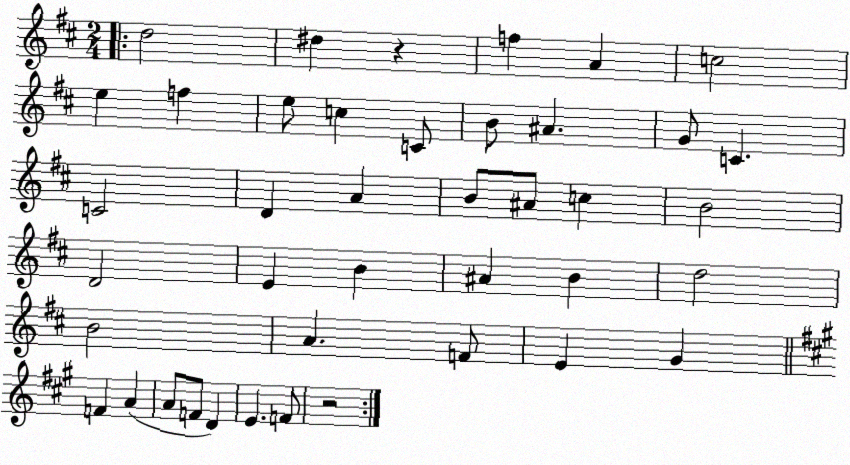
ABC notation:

X:1
T:
M:2/4
L:1/8
K:D
|: d4 | ^d2 z2 | =f2 A2 | =c4 |
e2 =f2 | e =c2 =C | B ^A3 | G =C3 |
=C4 | D2 A2 | B ^A =c2 | B4 |
D4 | E2 B2 | ^A2 B2 | d4 |
B4 | A3 =F | E2 G2 ||
K:A
=F2 (A2 | A =F D2) | E3 =F | z4 :|